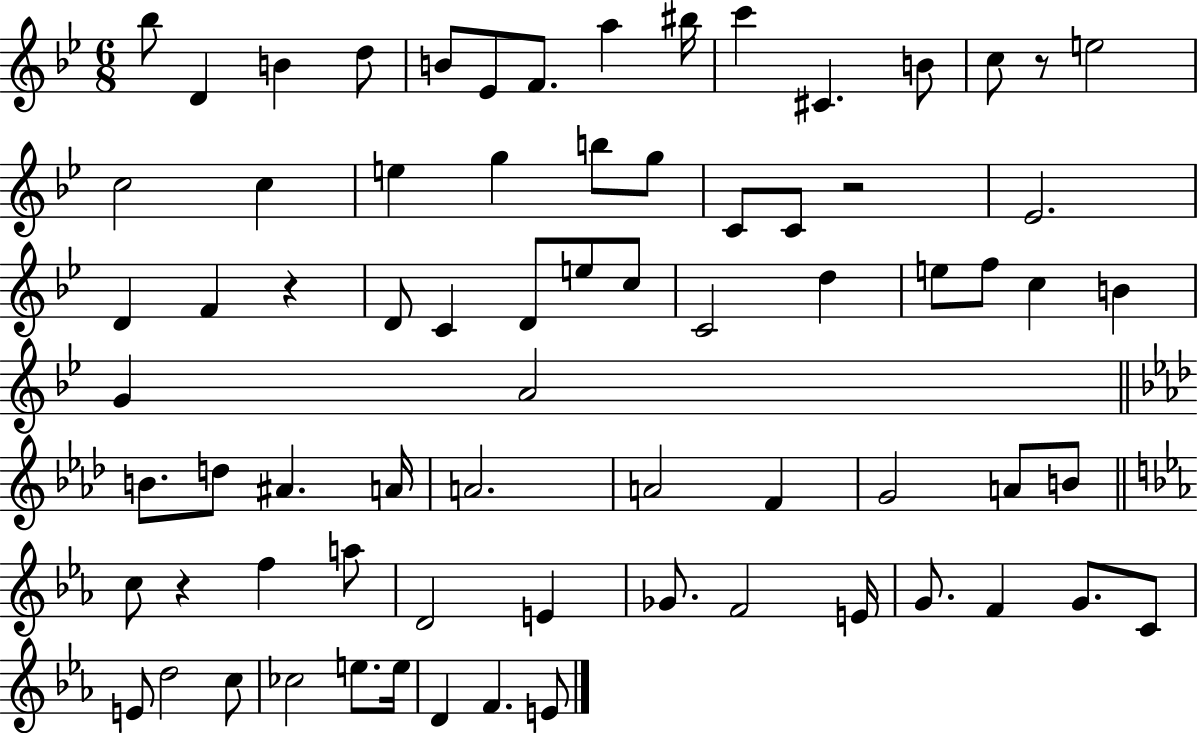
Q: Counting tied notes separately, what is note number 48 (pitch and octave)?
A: B4